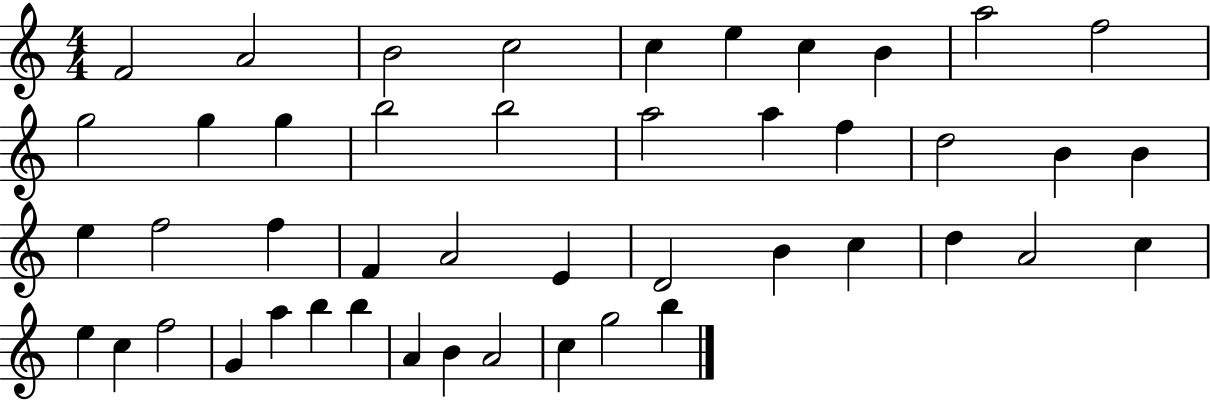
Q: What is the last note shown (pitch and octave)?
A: B5